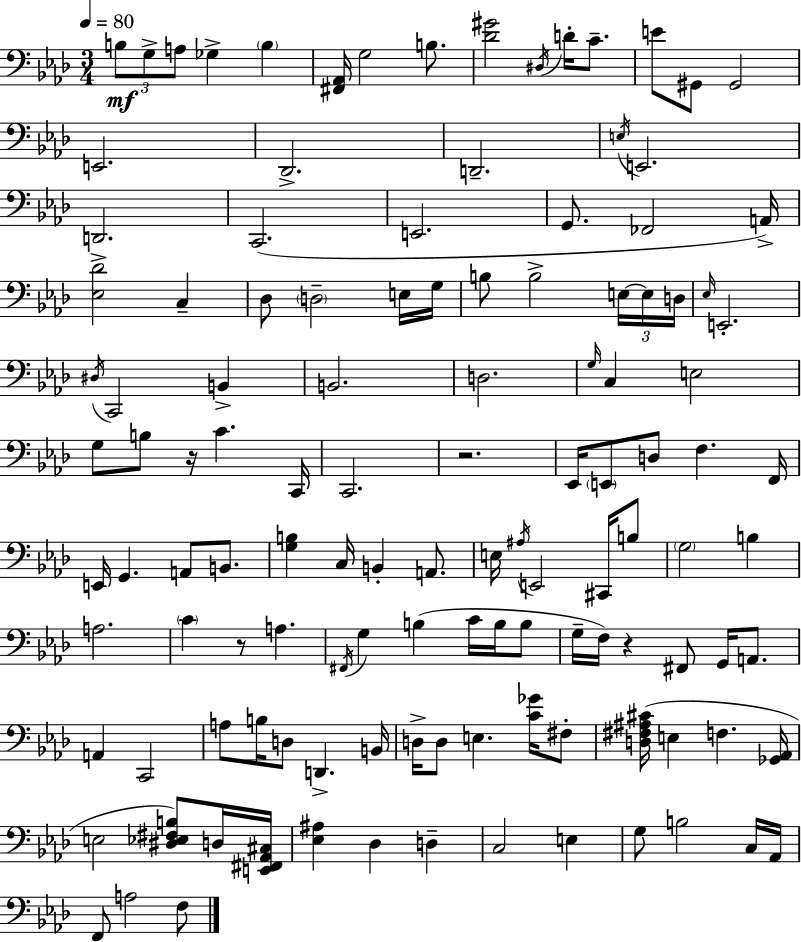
3(B3/e G3/e A3/e) Gb3/q B3/q [F#2,Ab2]/s G3/h B3/e. [Db4,G#4]/h {D#3/s} D4/s C4/e. E4/e G#2/e G#2/h E2/h. Db2/h. D2/h. {E3/s} E2/h. D2/h. C2/h. E2/h. G2/e. Fb2/h A2/s [Eb3,Db4]/h C3/q Db3/e D3/h E3/s G3/s B3/e B3/h 3(E3/s E3/s D3/s) {Eb3/s} E2/h. {D#3/s} C2/h B2/q B2/h. D3/h. {G3/s} C3/q E3/h G3/e B3/e R/s C4/q. C2/s C2/h. R/h. Eb2/s E2/e D3/e F3/q. F2/s E2/s G2/q. A2/e B2/e. [G3,B3]/q C3/s B2/q A2/e. E3/s {A#3/s} E2/h C#2/s B3/e G3/h B3/q A3/h. C4/q R/e A3/q. {F#2/s} G3/q B3/q C4/s B3/s B3/e G3/s F3/s R/q F#2/e G2/s A2/e. A2/q C2/h A3/e B3/s D3/e D2/q. B2/s D3/s D3/e E3/q. [C4,Gb4]/s F#3/e [D3,F#3,A#3,C#4]/s E3/q F3/q. [Gb2,Ab2]/s E3/h [D#3,Eb3,F#3,B3]/e D3/s [E2,F#2,Ab2,C#3]/s [Eb3,A#3]/q Db3/q D3/q C3/h E3/q G3/e B3/h C3/s Ab2/s F2/e A3/h F3/e